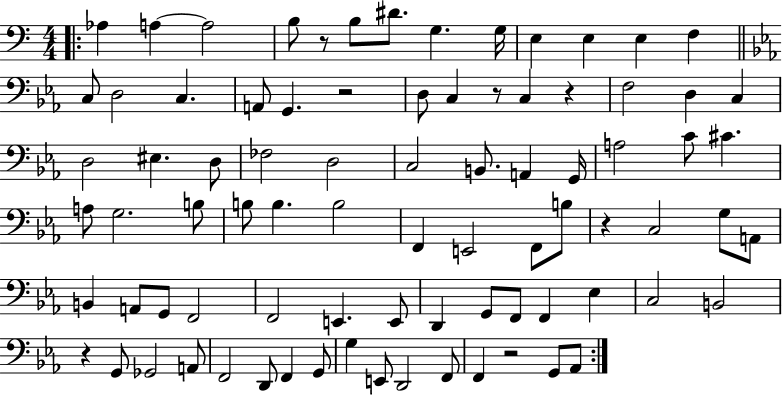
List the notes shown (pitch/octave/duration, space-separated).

Ab3/q A3/q A3/h B3/e R/e B3/e D#4/e. G3/q. G3/s E3/q E3/q E3/q F3/q C3/e D3/h C3/q. A2/e G2/q. R/h D3/e C3/q R/e C3/q R/q F3/h D3/q C3/q D3/h E#3/q. D3/e Fb3/h D3/h C3/h B2/e. A2/q G2/s A3/h C4/e C#4/q. A3/e G3/h. B3/e B3/e B3/q. B3/h F2/q E2/h F2/e B3/e R/q C3/h G3/e A2/e B2/q A2/e G2/e F2/h F2/h E2/q. E2/e D2/q G2/e F2/e F2/q Eb3/q C3/h B2/h R/q G2/e Gb2/h A2/e F2/h D2/e F2/q G2/e G3/q E2/e D2/h F2/e F2/q R/h G2/e Ab2/e